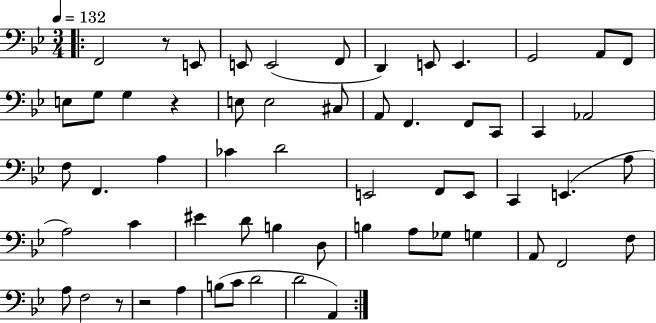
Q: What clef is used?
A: bass